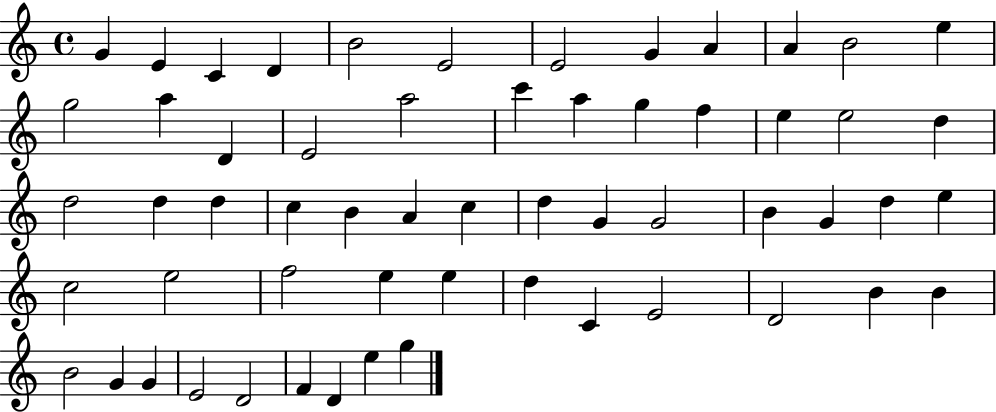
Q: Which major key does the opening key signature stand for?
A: C major